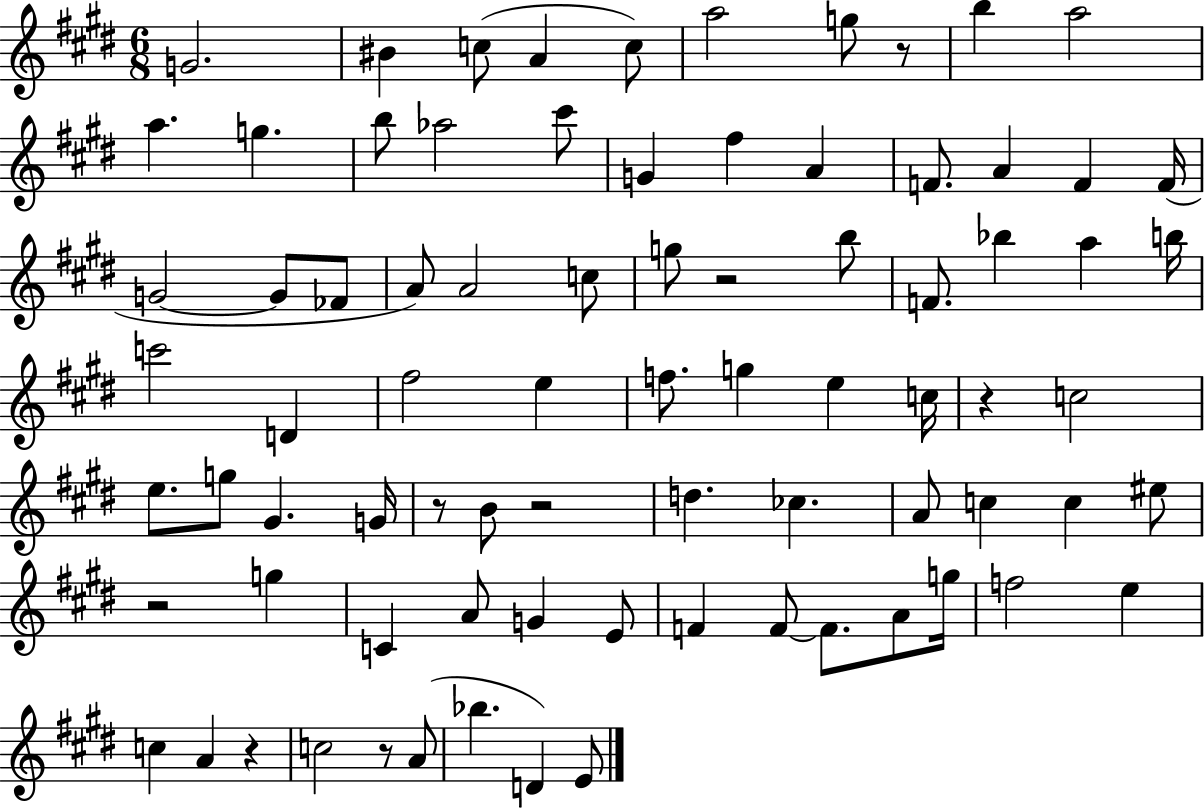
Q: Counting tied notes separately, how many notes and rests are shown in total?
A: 80